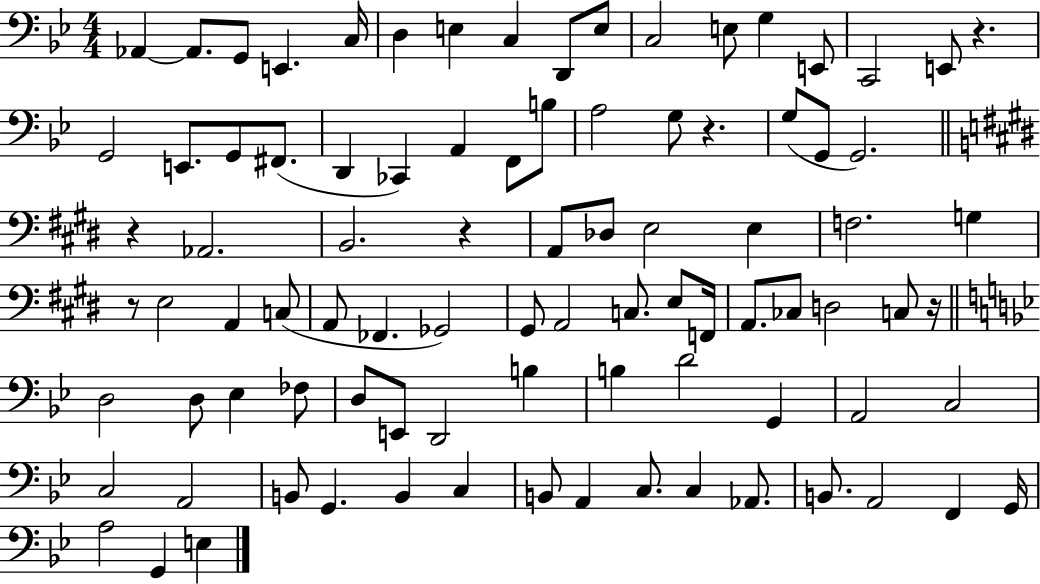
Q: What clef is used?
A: bass